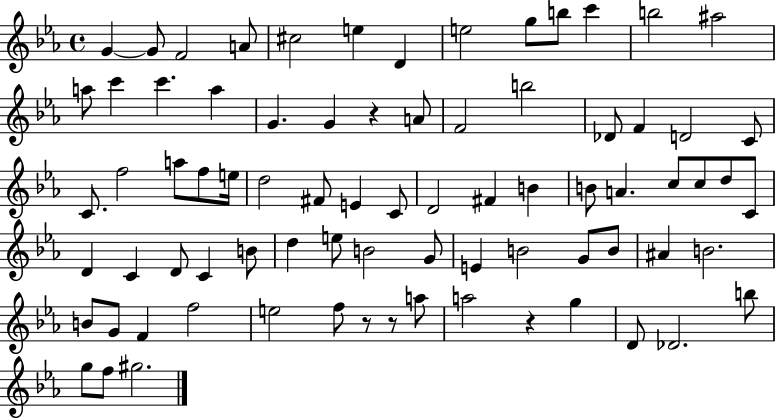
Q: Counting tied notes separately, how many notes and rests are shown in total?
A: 78